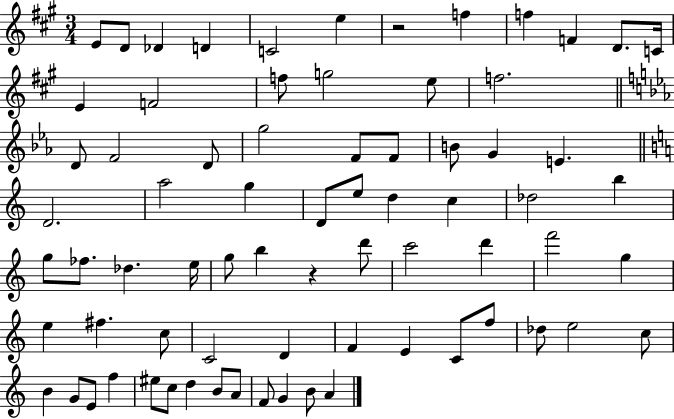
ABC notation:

X:1
T:
M:3/4
L:1/8
K:A
E D _D2 =D2 | =C4 e2 | z4 =f2 | =f2 =F2 D3/2 =C/2 |
E2 =F4 | =f =g4 e | =f6 ||
K:Eb
D F4 D | g4 F F | =B G2 =E3 ||
K:Am
D6 | a4 g2 | D e d2 c2 | _d4 b2 |
g _f3/2 _d3 e/2 | g b2 z2 d' | c'4 d'2 | f'4 g2 |
e2 ^f3 c | C4 D2 | F2 E2 C f | _d e4 c |
B2 G E f2 | ^e c d2 B A | F G2 B A2 |]